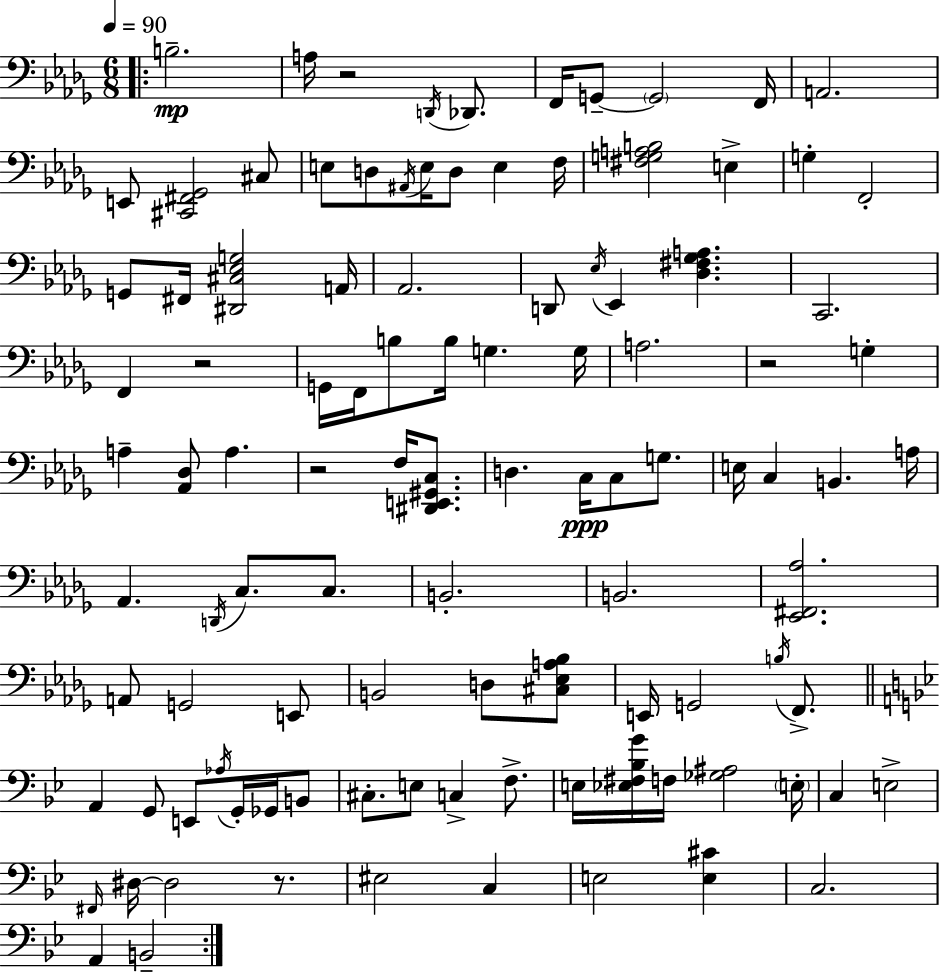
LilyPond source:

{
  \clef bass
  \numericTimeSignature
  \time 6/8
  \key bes \minor
  \tempo 4 = 90
  \repeat volta 2 { \bar ".|:" b2.--\mp | a16 r2 \acciaccatura { d,16 } des,8. | f,16 g,8--~ \parenthesize g,2 f,16 | a,2. | \break e,8 <cis, fis, ges,>2 cis8 | e8 d8 \acciaccatura { ais,16 } e16 d8 e4 f16 | <fis g a b>2 e4-> | g4-. f,2-. | \break g,8 fis,16 <dis, cis ees g>2 a,16 | aes,2. | d,8 \acciaccatura { ees16 } ees,4 <des fis ges a>4. | c,2. | \break f,4 r2 | g,16 f,16 b8 b16 g4. g16 | a2. | r2 g4-. | \break a4-- <aes, des>8 a4. | r2 f16 <dis, e, gis, c>8. | d4. c16\ppp c8 g8. | e16 c4 b,4. a16 | \break aes,4. \acciaccatura { d,16 } c8. c8. | b,2.-. | b,2. | <ees, fis, aes>2. | \break a,8 g,2 e,8 | b,2 d8 <cis ees a bes>8 | e,16 g,2 \acciaccatura { b16 } f,8.-> | \bar "||" \break \key bes \major a,4 g,8 e,8 \acciaccatura { aes16 } g,16-. ges,16 b,8 | cis8.-. e8 c4-> f8.-> | e16 <ees fis bes g'>16 f16 <ges ais>2 \parenthesize e16-. | c4 e2-> | \break \grace { fis,16 } dis16~ dis2 r8. | eis2 c4 | e2 <e cis'>4 | c2. | \break a,4 b,2-- | }
}